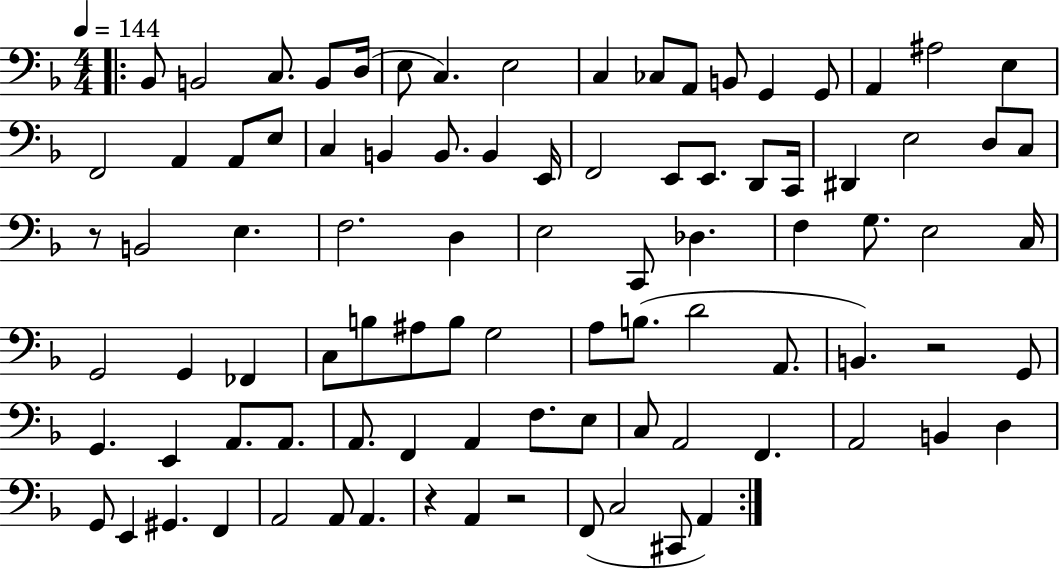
{
  \clef bass
  \numericTimeSignature
  \time 4/4
  \key f \major
  \tempo 4 = 144
  \repeat volta 2 { \bar ".|:" bes,8 b,2 c8. b,8 d16( | e8 c4.) e2 | c4 ces8 a,8 b,8 g,4 g,8 | a,4 ais2 e4 | \break f,2 a,4 a,8 e8 | c4 b,4 b,8. b,4 e,16 | f,2 e,8 e,8. d,8 c,16 | dis,4 e2 d8 c8 | \break r8 b,2 e4. | f2. d4 | e2 c,8 des4. | f4 g8. e2 c16 | \break g,2 g,4 fes,4 | c8 b8 ais8 b8 g2 | a8 b8.( d'2 a,8. | b,4.) r2 g,8 | \break g,4. e,4 a,8. a,8. | a,8. f,4 a,4 f8. e8 | c8 a,2 f,4. | a,2 b,4 d4 | \break g,8 e,4 gis,4. f,4 | a,2 a,8 a,4. | r4 a,4 r2 | f,8( c2 cis,8 a,4) | \break }
}